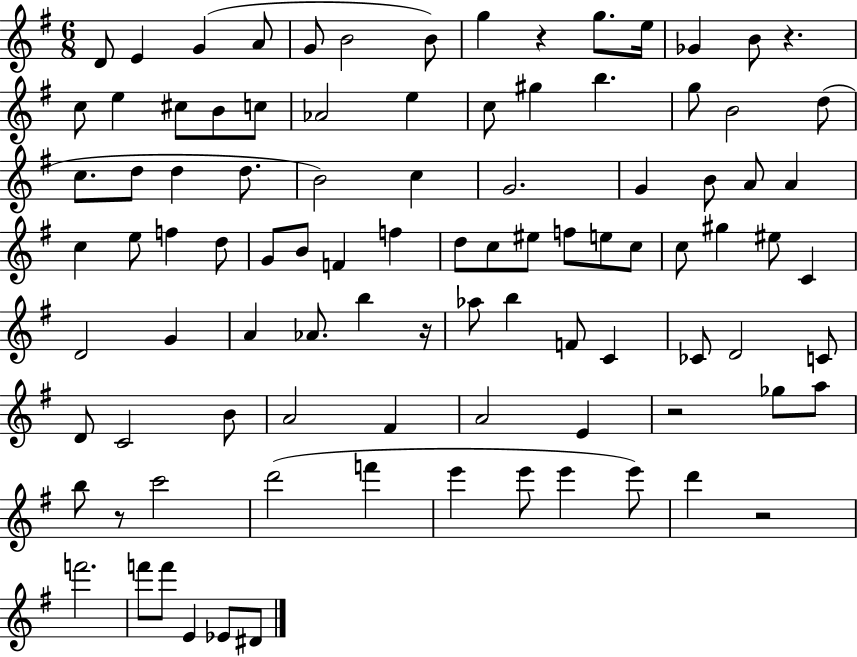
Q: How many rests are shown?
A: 6